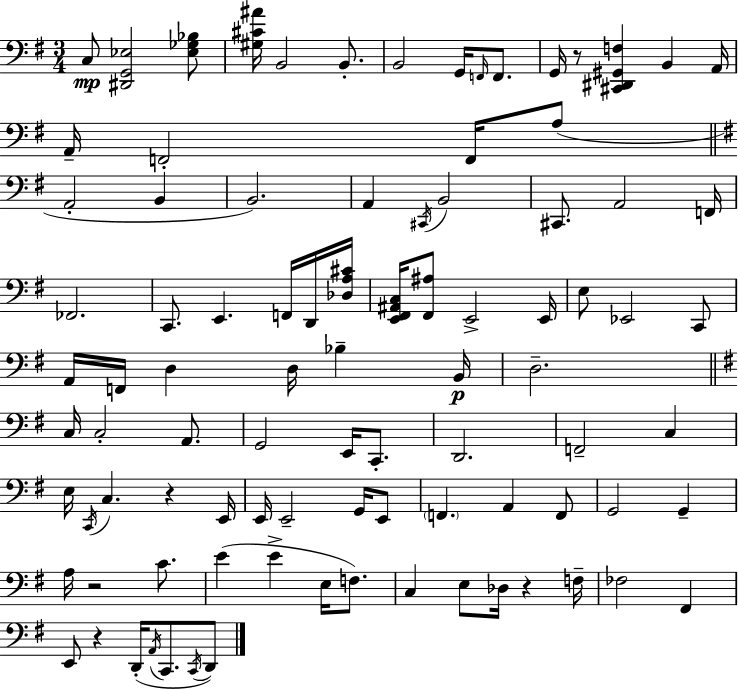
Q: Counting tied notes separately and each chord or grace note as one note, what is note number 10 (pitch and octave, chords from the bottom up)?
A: F2